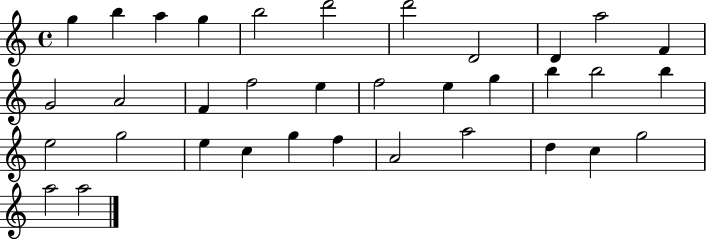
{
  \clef treble
  \time 4/4
  \defaultTimeSignature
  \key c \major
  g''4 b''4 a''4 g''4 | b''2 d'''2 | d'''2 d'2 | d'4 a''2 f'4 | \break g'2 a'2 | f'4 f''2 e''4 | f''2 e''4 g''4 | b''4 b''2 b''4 | \break e''2 g''2 | e''4 c''4 g''4 f''4 | a'2 a''2 | d''4 c''4 g''2 | \break a''2 a''2 | \bar "|."
}